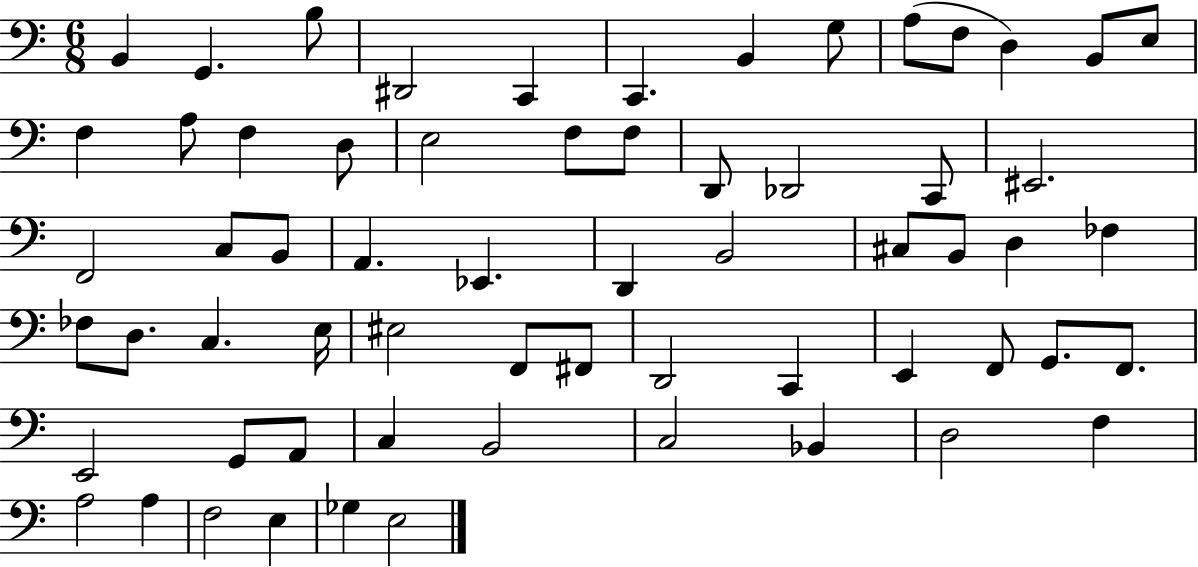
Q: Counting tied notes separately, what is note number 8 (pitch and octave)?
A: G3